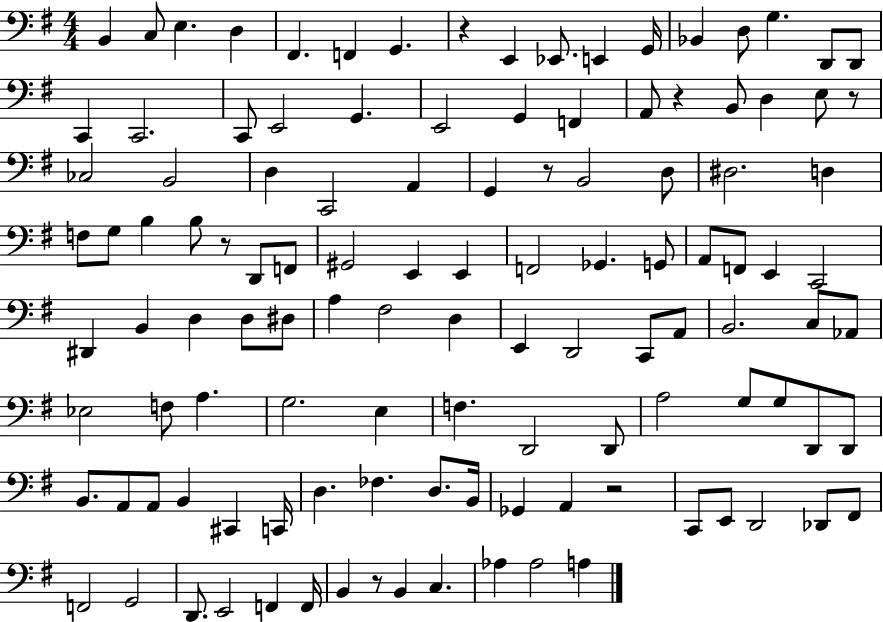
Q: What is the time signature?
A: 4/4